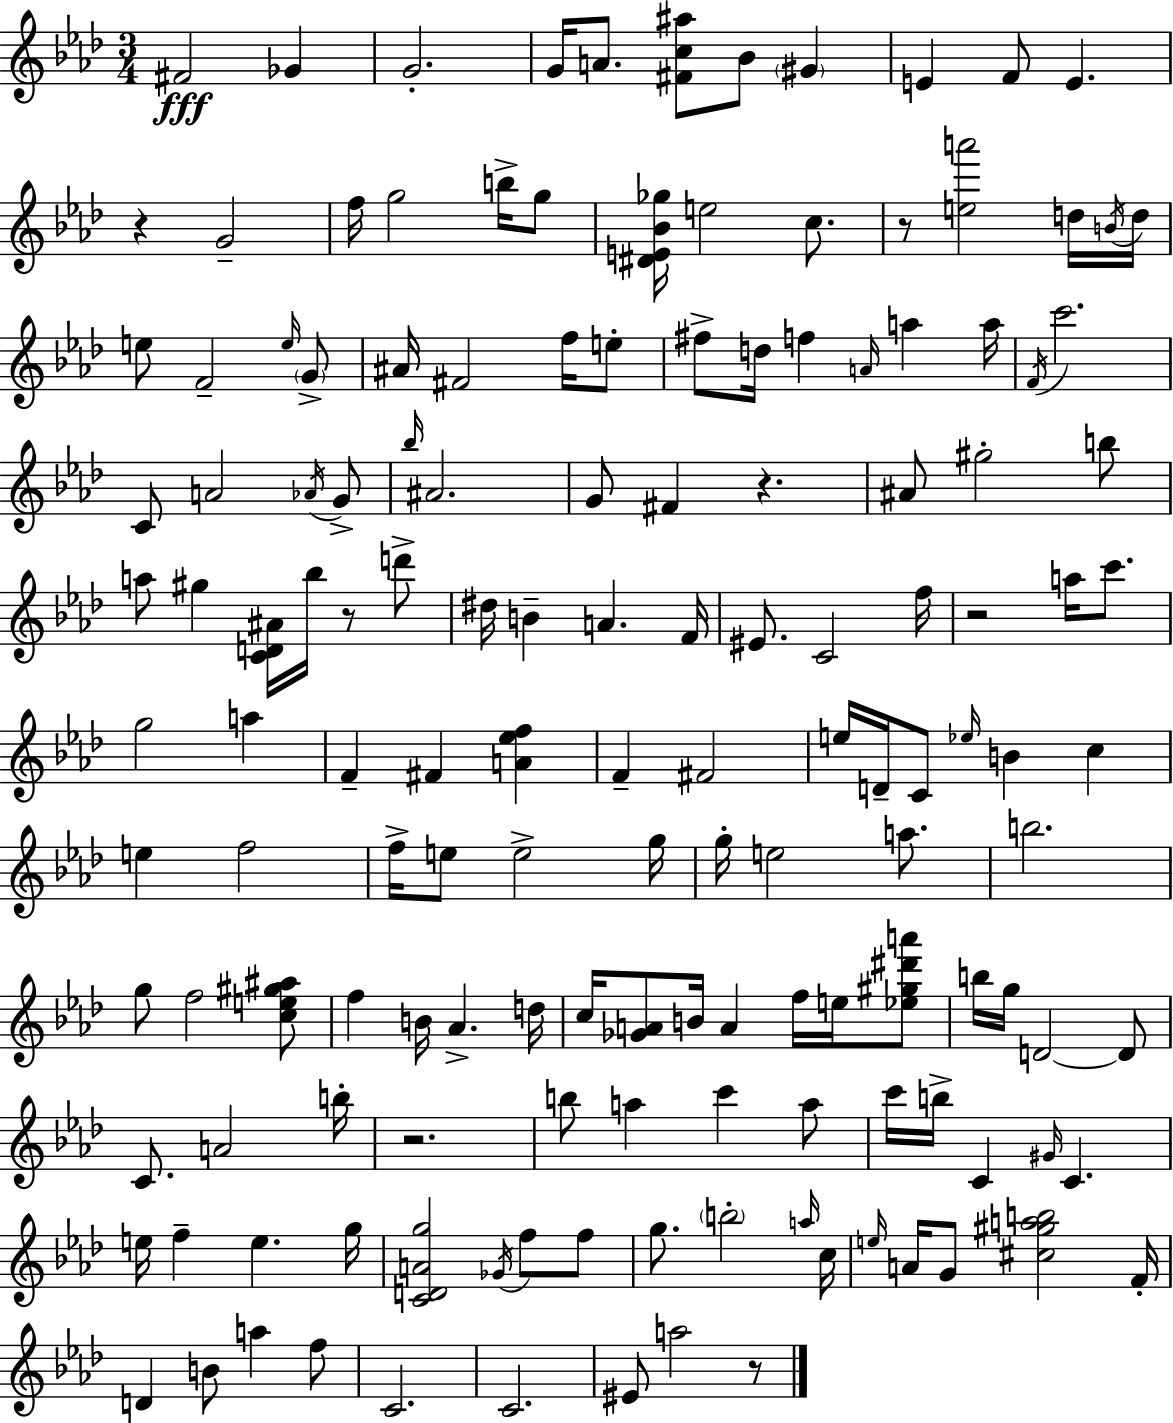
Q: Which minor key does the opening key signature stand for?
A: F minor